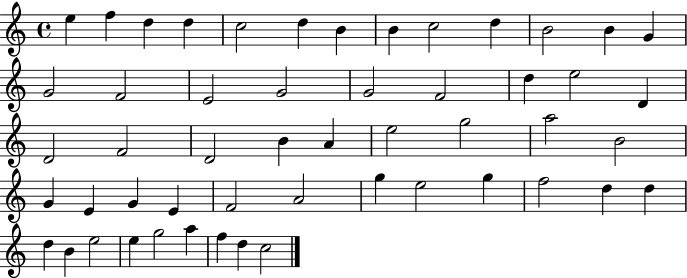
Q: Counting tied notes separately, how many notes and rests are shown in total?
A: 52